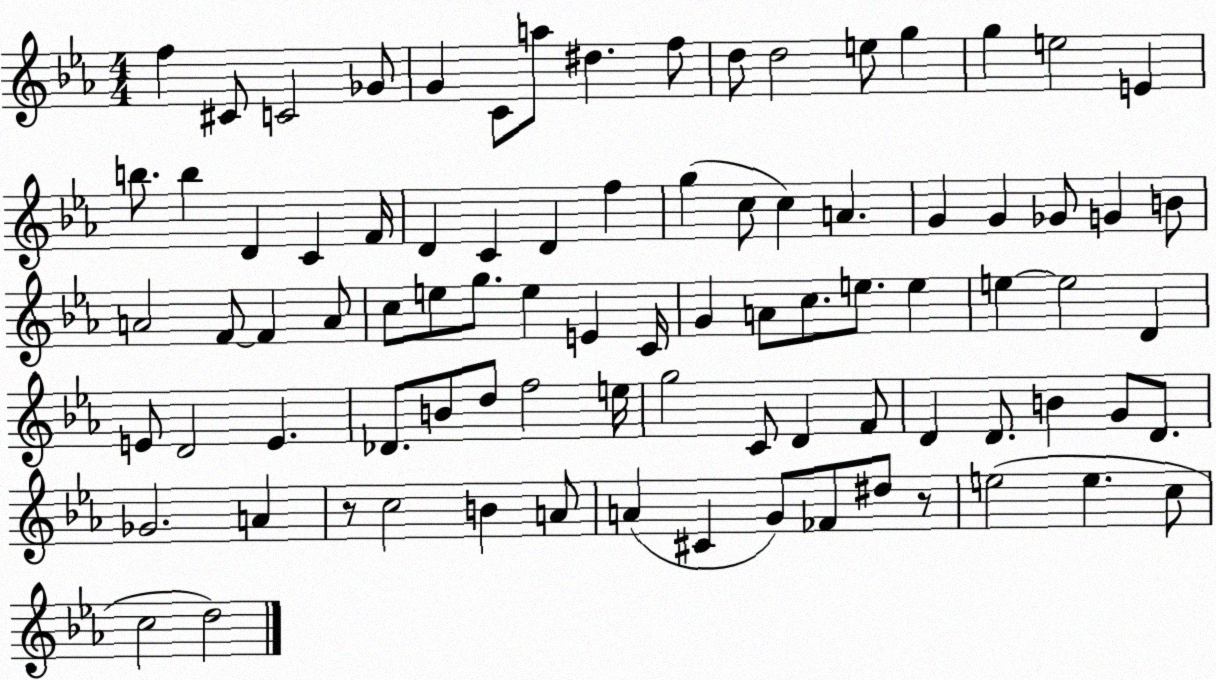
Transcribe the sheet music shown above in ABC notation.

X:1
T:
M:4/4
L:1/8
K:Eb
f2 ^C =C4 _G | G2 C =a ^d3 f | d d4 =e g2 | g2 =e4 =E2 |
=b3/2 =b2 D2 C2 F/2 | D2 C2 D2 f2 | (g2 c c2) =A3 | G2 G2 _G =G2 =B |
=A4 F- F2 =A | c =e g3/2 =e2 =E2 C/2 | G2 =A c3/2 =e3/2 =e2 | =e2- =e4 D2 |
=E D4 =E3 | _D3/2 =B =d f4 =e/2 | g4 C D2 F | D2 D3/2 =B2 G D3/2 |
_G6 =A2 | z c4 =B2 =A | (=A2 ^C2 G) _F ^d z | (=e4 =e3 c |
c4 d4) |]